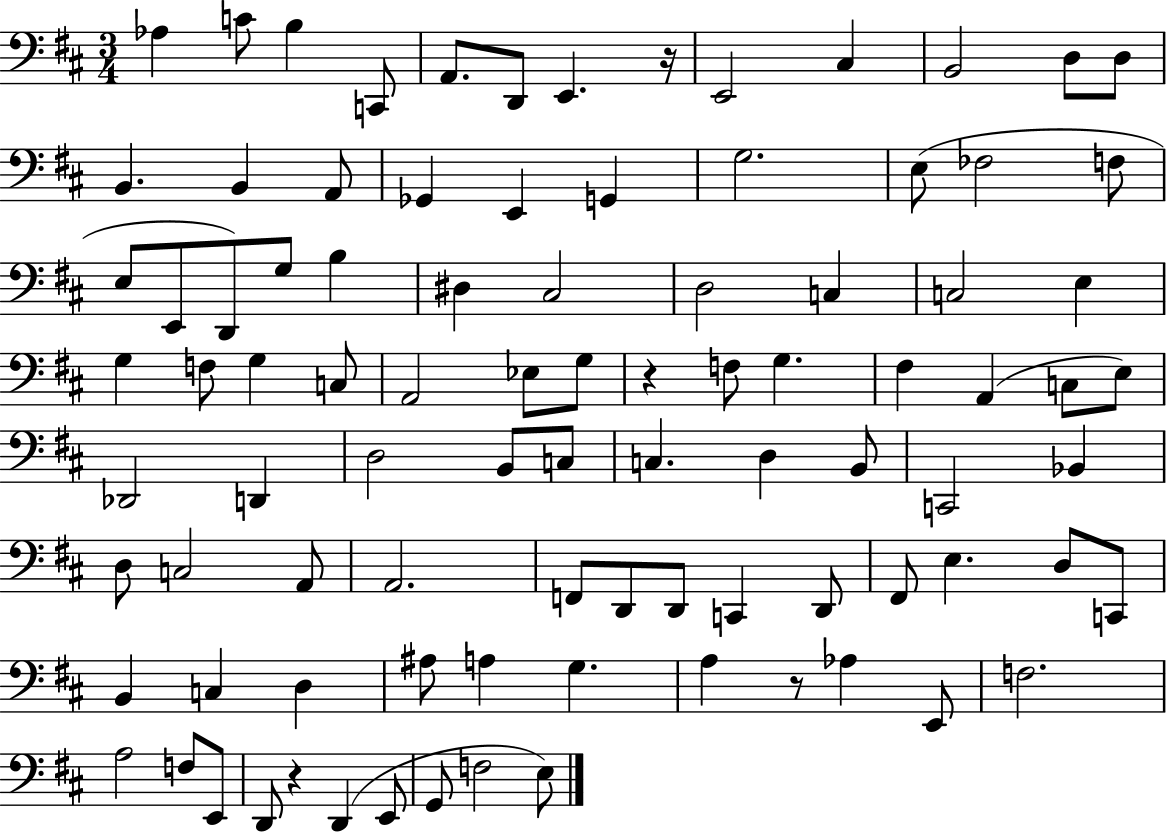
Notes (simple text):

Ab3/q C4/e B3/q C2/e A2/e. D2/e E2/q. R/s E2/h C#3/q B2/h D3/e D3/e B2/q. B2/q A2/e Gb2/q E2/q G2/q G3/h. E3/e Fb3/h F3/e E3/e E2/e D2/e G3/e B3/q D#3/q C#3/h D3/h C3/q C3/h E3/q G3/q F3/e G3/q C3/e A2/h Eb3/e G3/e R/q F3/e G3/q. F#3/q A2/q C3/e E3/e Db2/h D2/q D3/h B2/e C3/e C3/q. D3/q B2/e C2/h Bb2/q D3/e C3/h A2/e A2/h. F2/e D2/e D2/e C2/q D2/e F#2/e E3/q. D3/e C2/e B2/q C3/q D3/q A#3/e A3/q G3/q. A3/q R/e Ab3/q E2/e F3/h. A3/h F3/e E2/e D2/e R/q D2/q E2/e G2/e F3/h E3/e